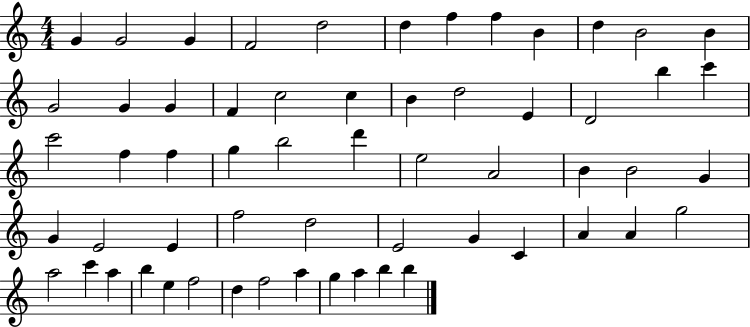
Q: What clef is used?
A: treble